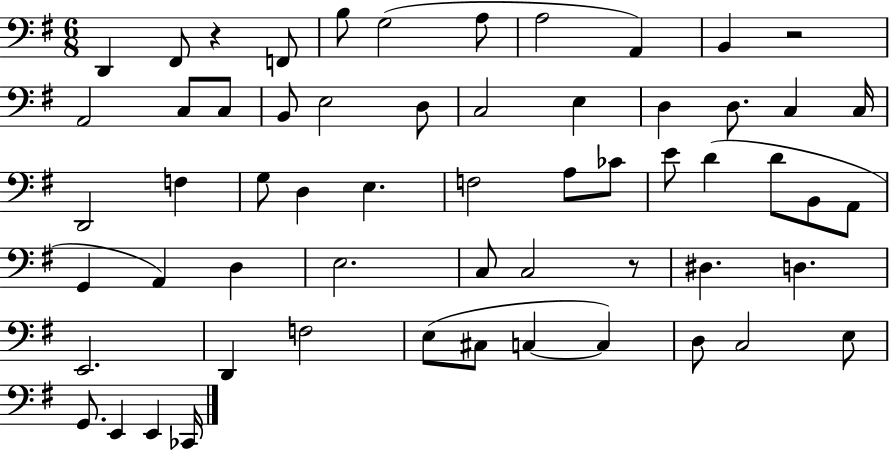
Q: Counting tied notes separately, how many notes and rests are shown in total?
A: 59